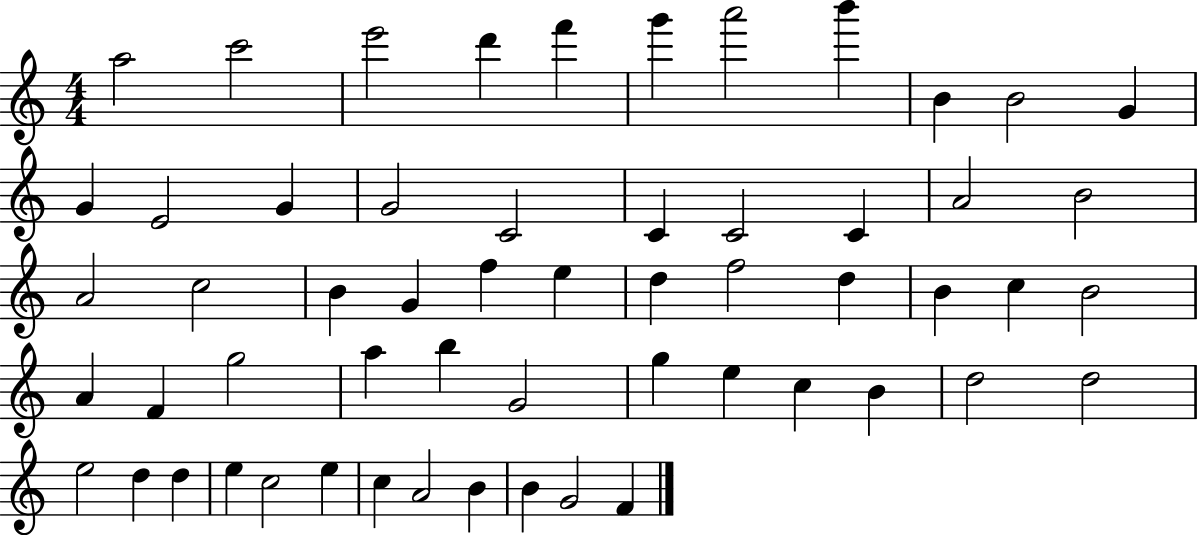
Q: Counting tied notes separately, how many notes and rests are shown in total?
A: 57